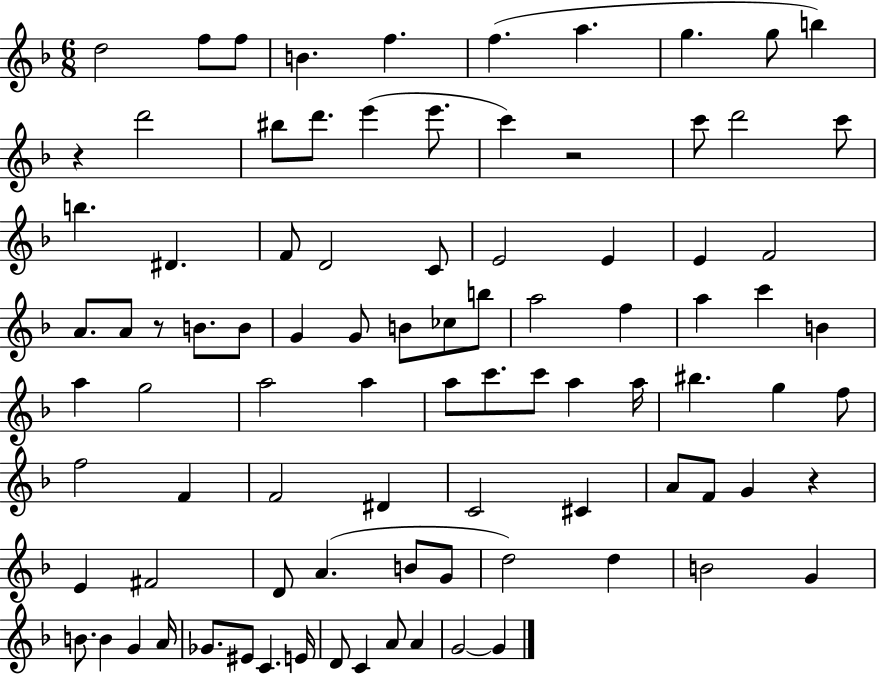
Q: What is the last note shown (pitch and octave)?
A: G4